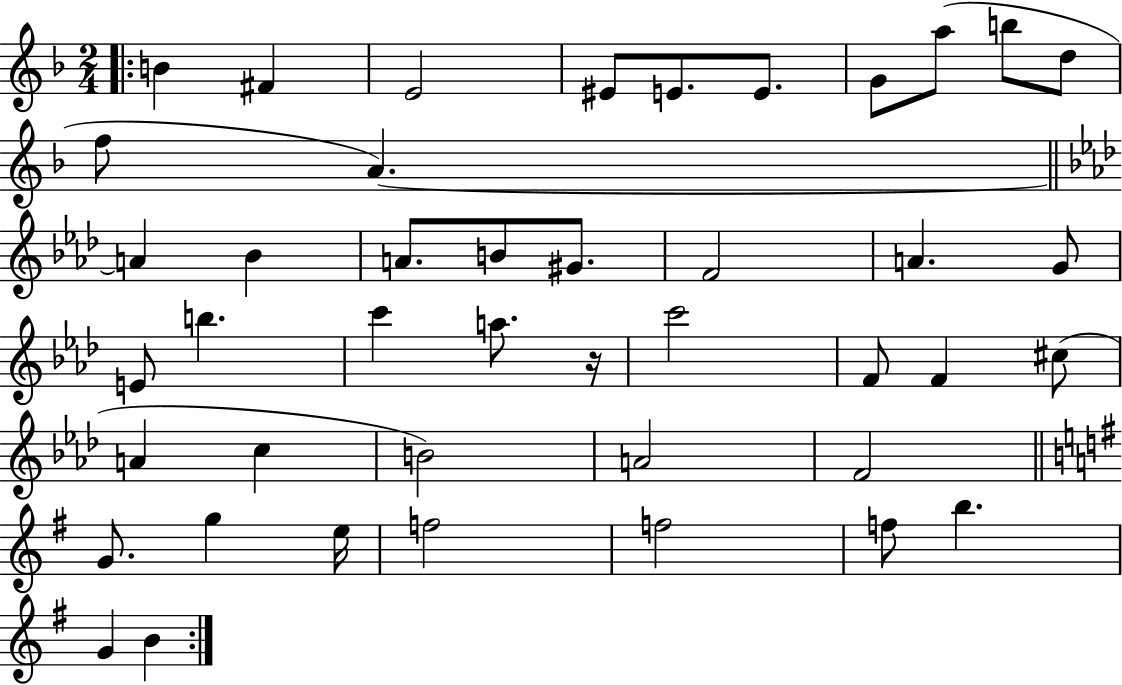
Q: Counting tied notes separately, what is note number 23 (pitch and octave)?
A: C6